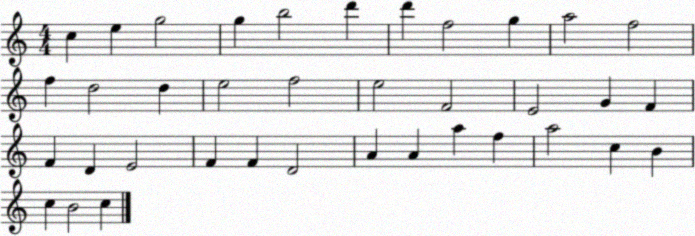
X:1
T:
M:4/4
L:1/8
K:C
c2 e2 g4 | g2 b4 d'2 | d'2 f4 g2 | a4 f4 |
f2 d4 d2 | e4 f4 | e4 F4 | E4 G2 F2 |
F2 D2 E4 | F2 F2 D4 | A2 A2 a2 f2 | a4 c2 B2 |
c2 B4 c2 |]